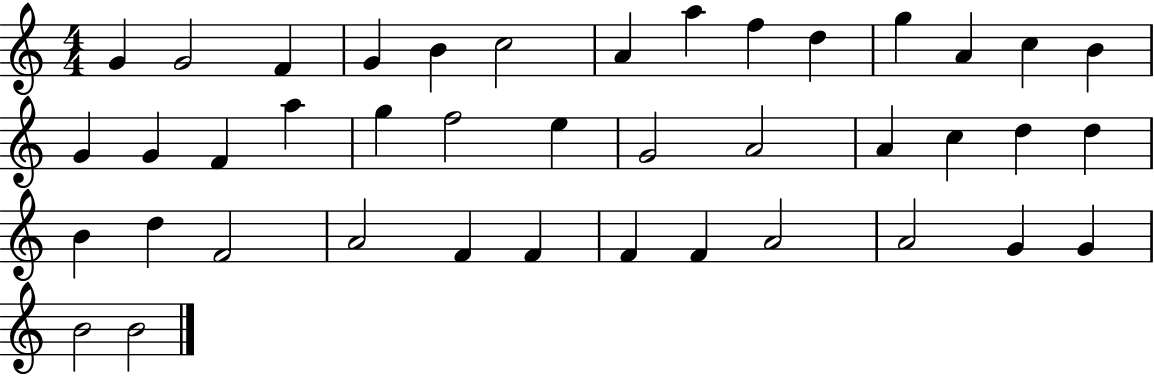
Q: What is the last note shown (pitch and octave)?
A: B4